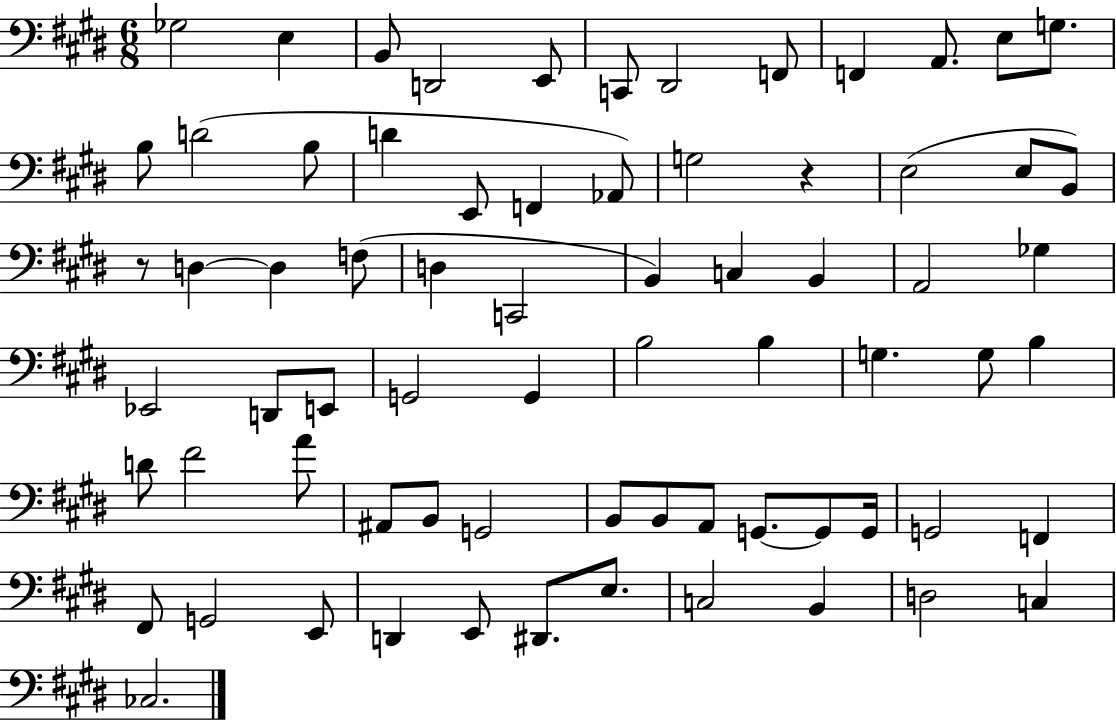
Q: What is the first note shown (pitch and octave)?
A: Gb3